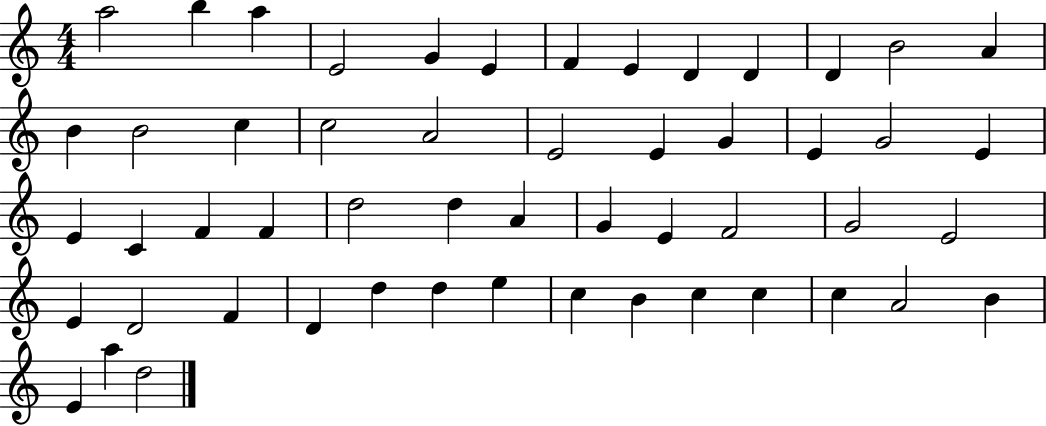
A5/h B5/q A5/q E4/h G4/q E4/q F4/q E4/q D4/q D4/q D4/q B4/h A4/q B4/q B4/h C5/q C5/h A4/h E4/h E4/q G4/q E4/q G4/h E4/q E4/q C4/q F4/q F4/q D5/h D5/q A4/q G4/q E4/q F4/h G4/h E4/h E4/q D4/h F4/q D4/q D5/q D5/q E5/q C5/q B4/q C5/q C5/q C5/q A4/h B4/q E4/q A5/q D5/h